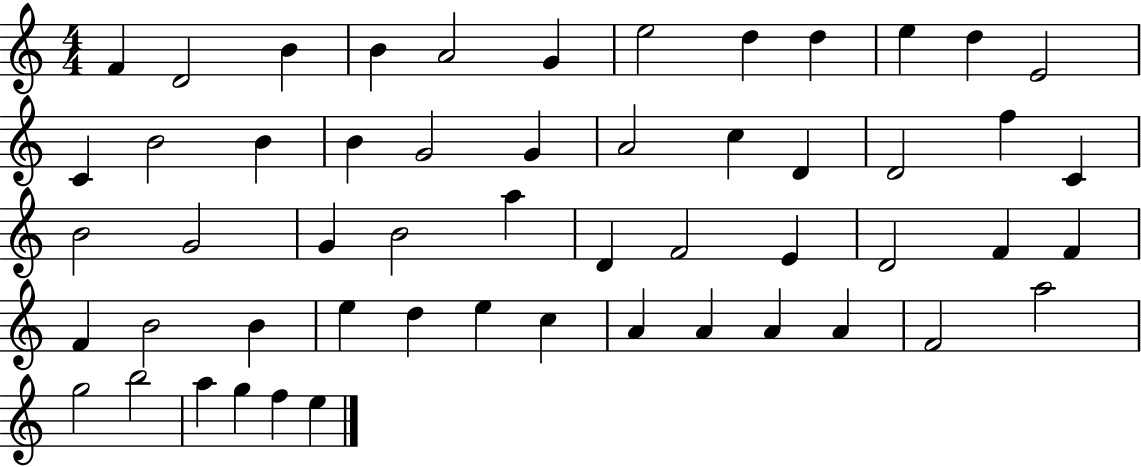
{
  \clef treble
  \numericTimeSignature
  \time 4/4
  \key c \major
  f'4 d'2 b'4 | b'4 a'2 g'4 | e''2 d''4 d''4 | e''4 d''4 e'2 | \break c'4 b'2 b'4 | b'4 g'2 g'4 | a'2 c''4 d'4 | d'2 f''4 c'4 | \break b'2 g'2 | g'4 b'2 a''4 | d'4 f'2 e'4 | d'2 f'4 f'4 | \break f'4 b'2 b'4 | e''4 d''4 e''4 c''4 | a'4 a'4 a'4 a'4 | f'2 a''2 | \break g''2 b''2 | a''4 g''4 f''4 e''4 | \bar "|."
}